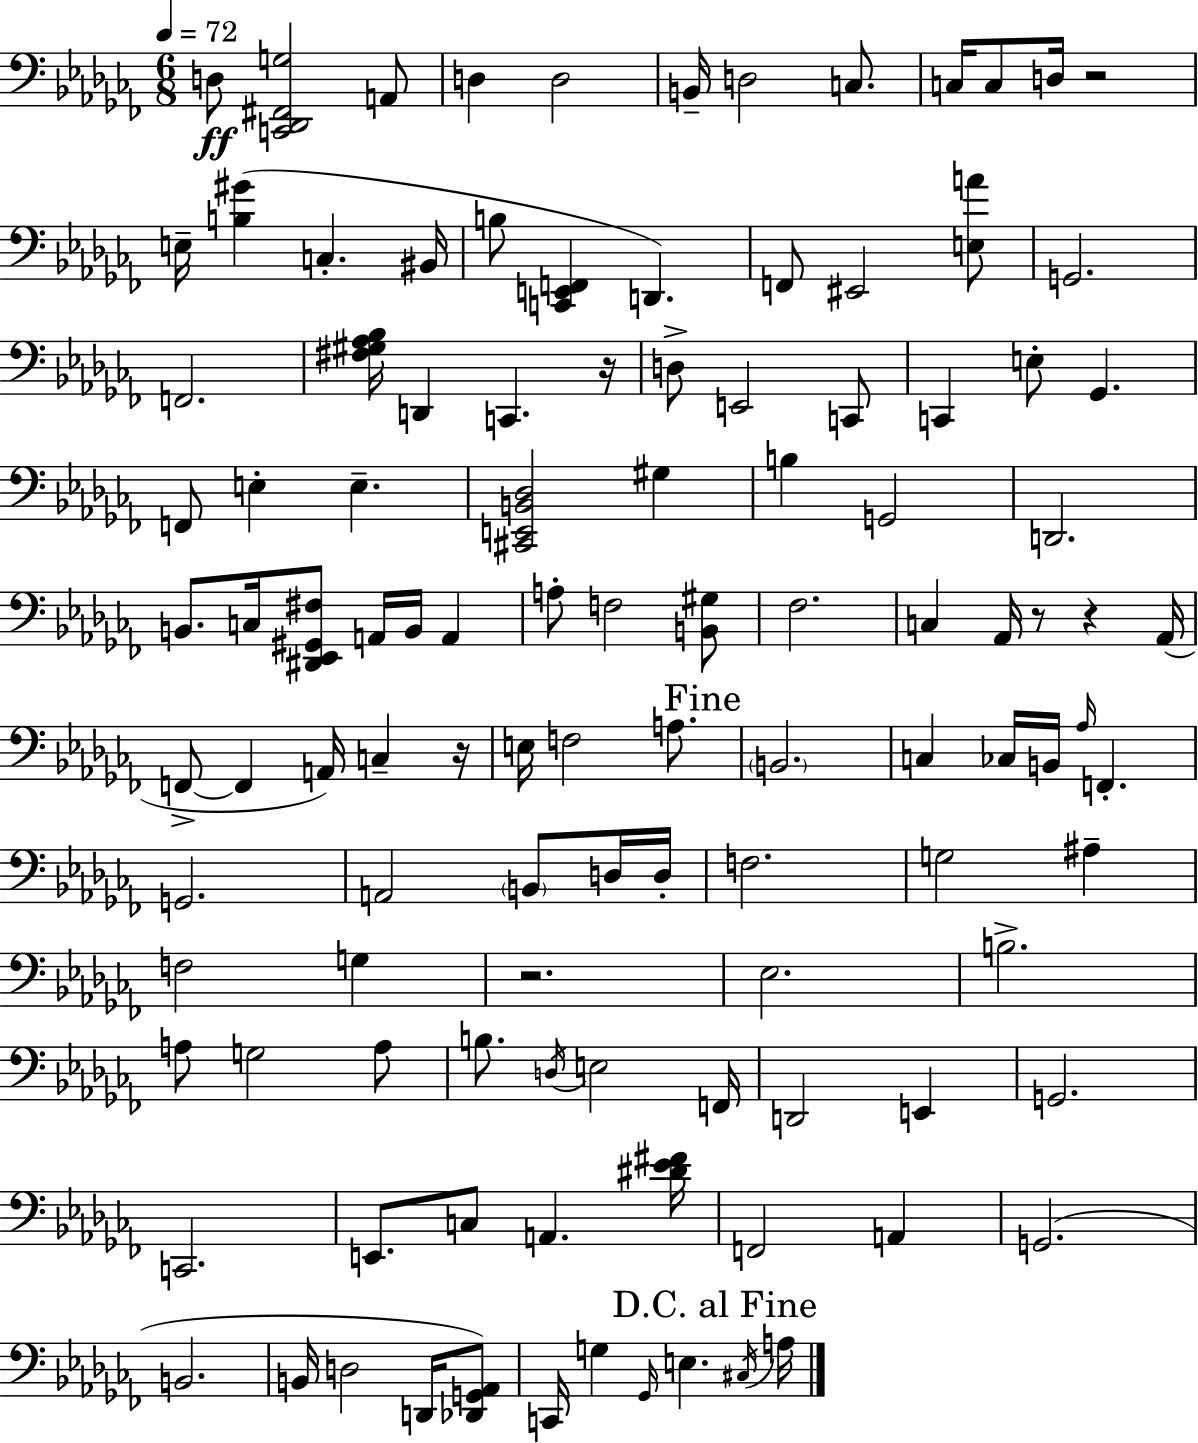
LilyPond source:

{
  \clef bass
  \numericTimeSignature
  \time 6/8
  \key aes \minor
  \tempo 4 = 72
  d8\ff <c, des, fis, g>2 a,8 | d4 d2 | b,16-- d2 c8. | c16 c8 d16 r2 | \break e16-- <b gis'>4( c4.-. bis,16 | b8 <c, e, f,>4 d,4.) | f,8 eis,2 <e a'>8 | g,2. | \break f,2. | <fis gis aes bes>16 d,4 c,4. r16 | d8-> e,2 c,8 | c,4 e8-. ges,4. | \break f,8 e4-. e4.-- | <cis, e, b, des>2 gis4 | b4 g,2 | d,2. | \break b,8. c16 <dis, ees, gis, fis>8 a,16 b,16 a,4 | a8-. f2 <b, gis>8 | fes2. | c4 aes,16 r8 r4 aes,16( | \break f,8->~ f,4 a,16) c4-- r16 | e16 f2 a8. | \once \override Score.RehearsalMark.break-visibility = #begin-of-line-invisible \once \override Score.RehearsalMark.self-alignment-X = #RIGHT \mark "Fine" \parenthesize b,2. | c4 ces16 b,16 \grace { aes16 } f,4.-. | \break g,2. | a,2 \parenthesize b,8 d16 d16-. | f2. | g2 ais4-- | \break f2 g4 | r2. | ees2. | b2.-> | \break a8 g2 a8 | b8. \acciaccatura { d16 } e2 f,16 | d,2 e,4 | g,2. | \break c,2. | e,8. c8 a,4. <dis' ees' fis'>16 | f,2 a,4 | g,2.( | \break b,2. | b,16 d2 d,16 <des, g, aes,>8) | c,16 g4 \grace { ges,16 } e4. \acciaccatura { cis16 } a16 | \once \override Score.RehearsalMark.break-visibility = #begin-of-line-invisible \once \override Score.RehearsalMark.self-alignment-X = #RIGHT \mark "D.C. al Fine" \bar "|."
}